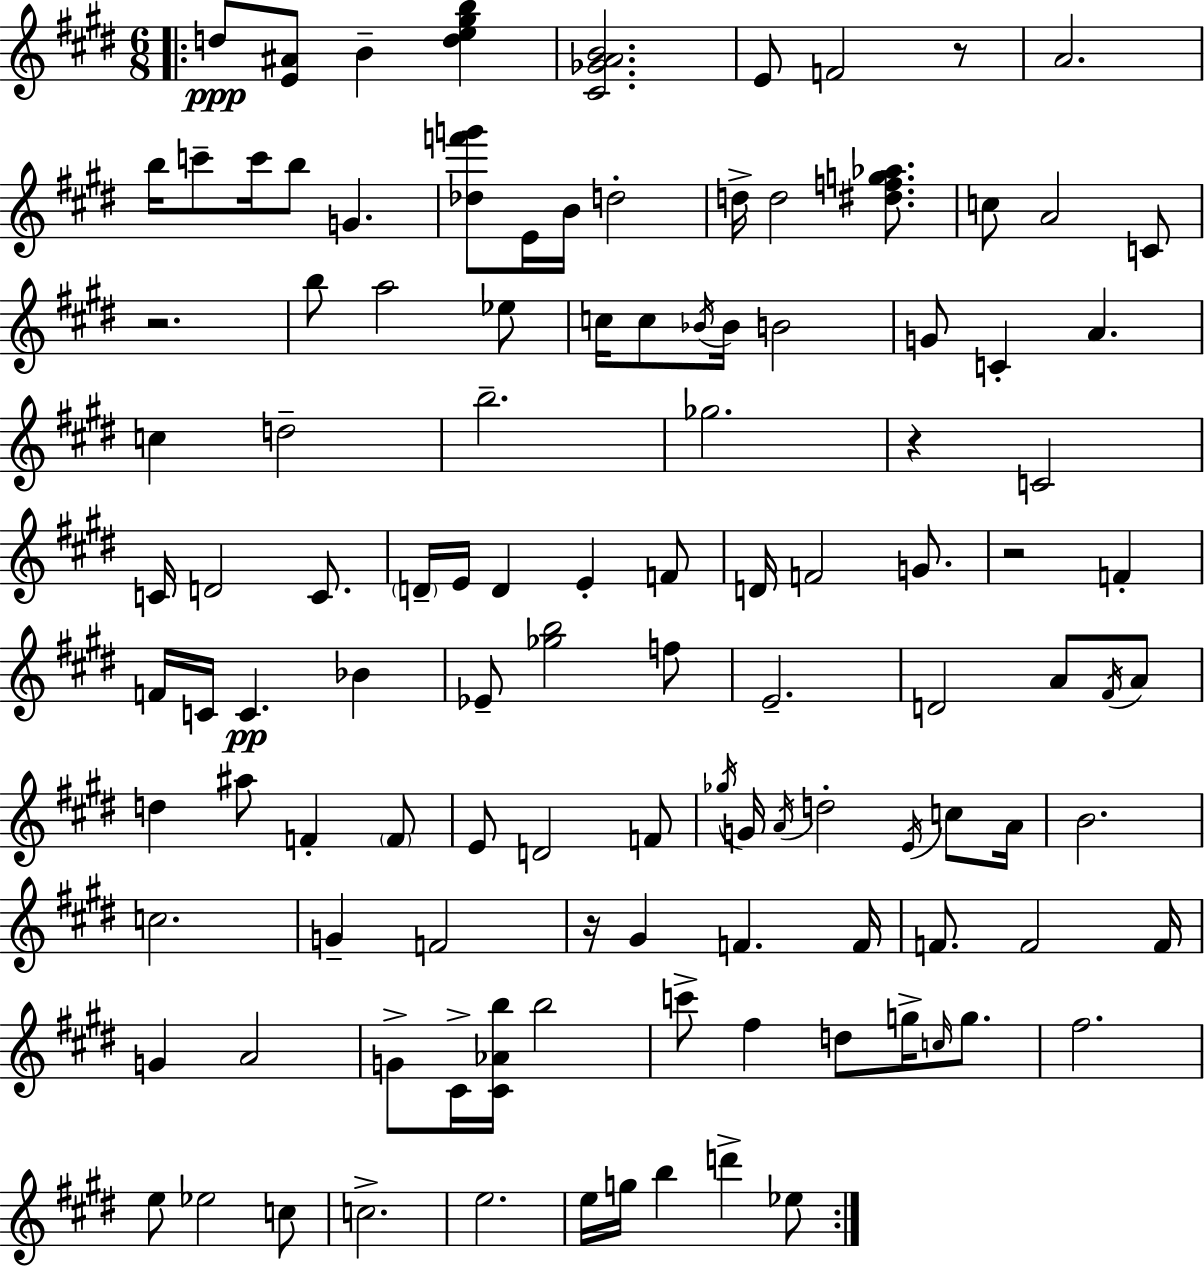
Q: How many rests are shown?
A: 5